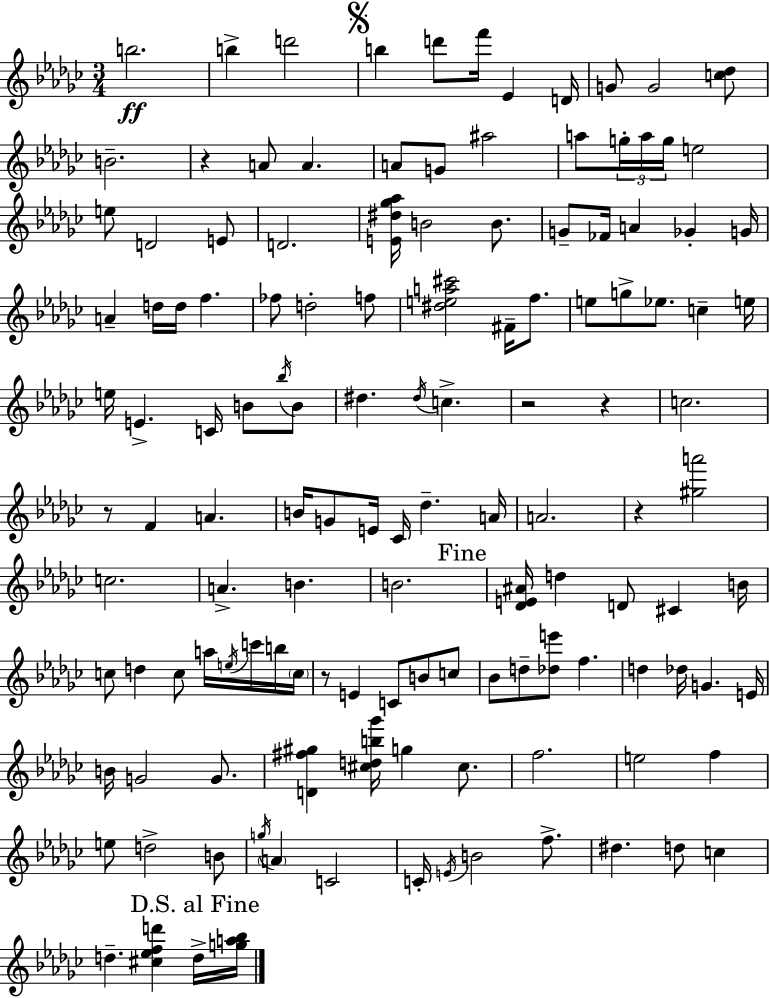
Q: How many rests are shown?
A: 6